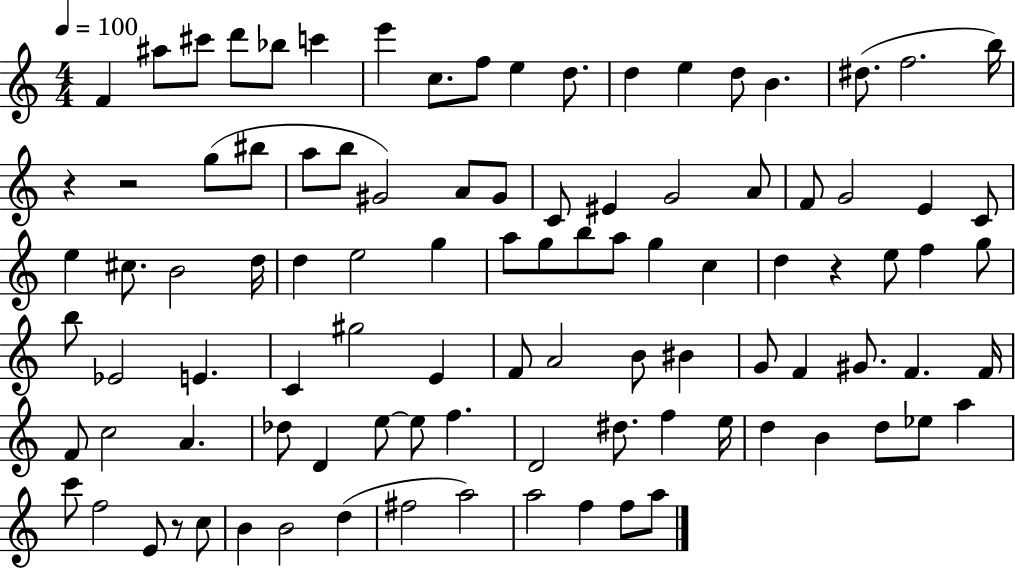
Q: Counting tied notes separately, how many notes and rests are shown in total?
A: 99